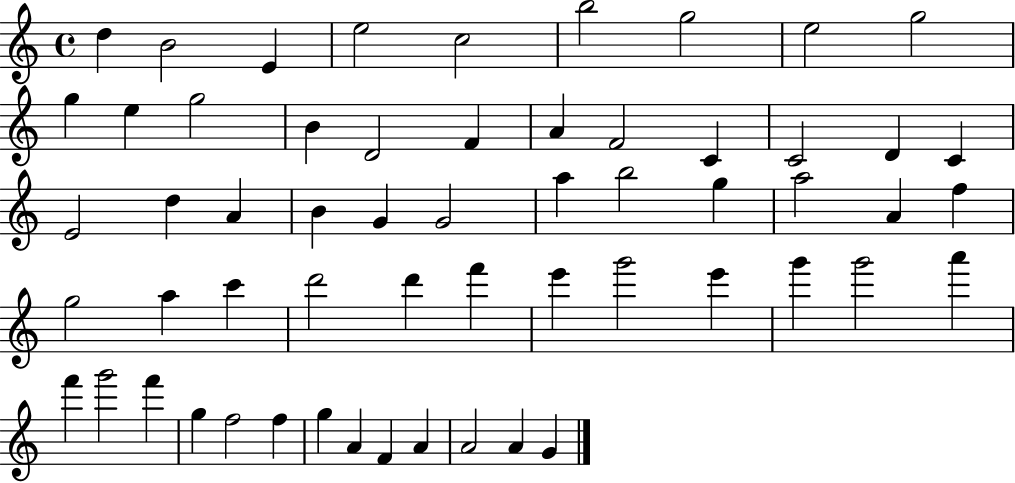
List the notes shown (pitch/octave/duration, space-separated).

D5/q B4/h E4/q E5/h C5/h B5/h G5/h E5/h G5/h G5/q E5/q G5/h B4/q D4/h F4/q A4/q F4/h C4/q C4/h D4/q C4/q E4/h D5/q A4/q B4/q G4/q G4/h A5/q B5/h G5/q A5/h A4/q F5/q G5/h A5/q C6/q D6/h D6/q F6/q E6/q G6/h E6/q G6/q G6/h A6/q F6/q G6/h F6/q G5/q F5/h F5/q G5/q A4/q F4/q A4/q A4/h A4/q G4/q